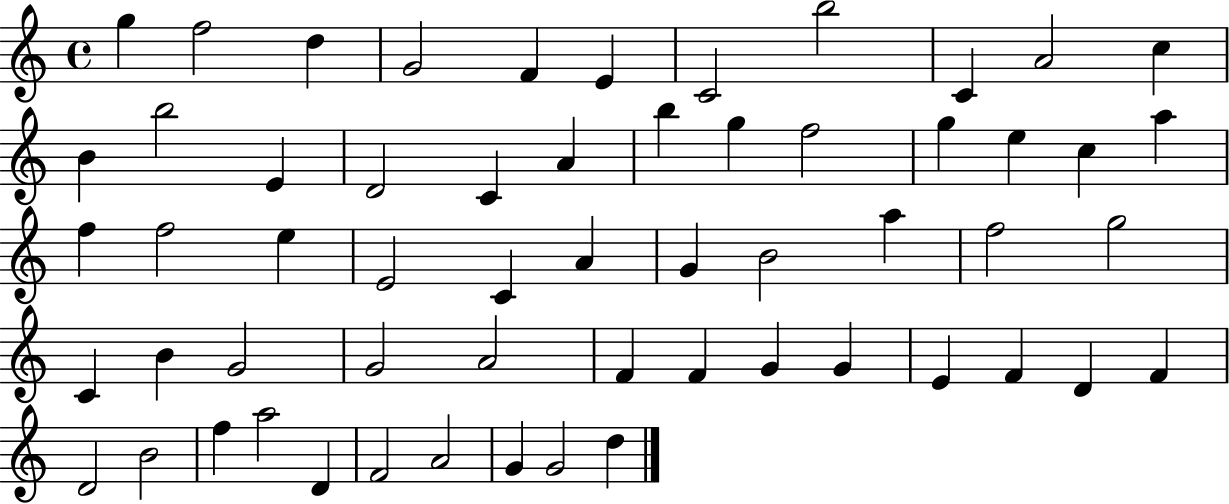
X:1
T:
M:C
L:1/8
K:C
g2 f4 d2 | G4 F2 E2 | C4 b4 | C2 A4 c2 |
B2 b4 E2 | D4 C2 A2 | b2 g2 f4 | g2 e2 c2 a2 |
f2 f4 e2 | E4 C2 A2 | G2 B4 a2 | f4 g4 |
C2 B2 G4 | G4 A4 | F2 F2 G2 G2 | E2 F2 D2 F2 |
D4 B4 | f2 a4 D2 | F4 A4 | G2 G4 d2 |]